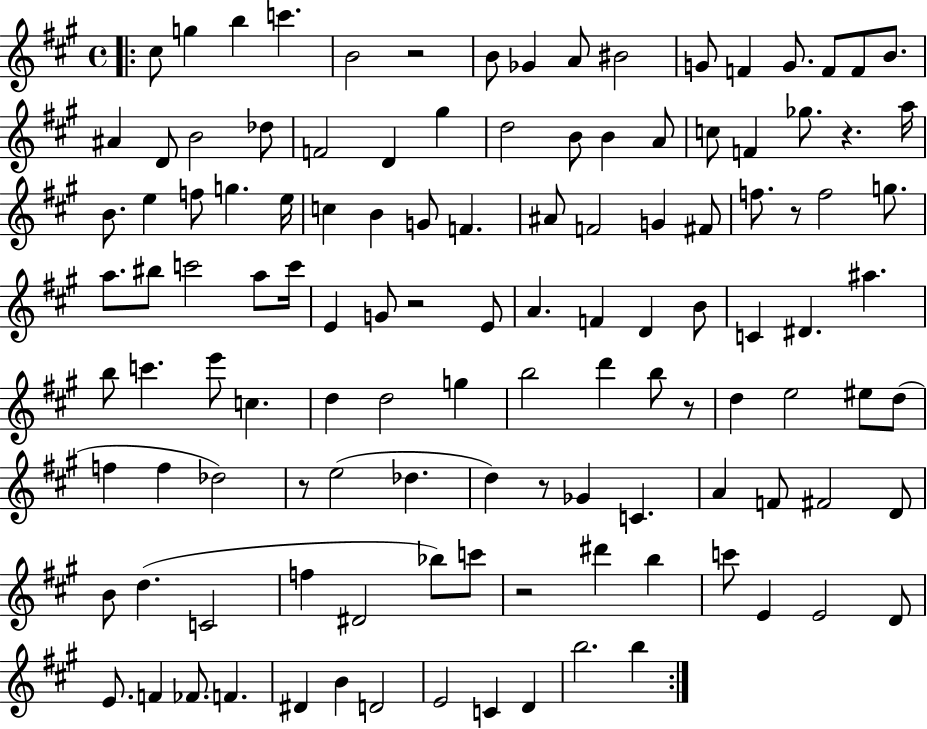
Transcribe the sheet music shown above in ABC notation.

X:1
T:
M:C
L:1/8
K:A
|: c =g2 b2 =c'3 | B4 z4 | B _G2 A ^B4 | =G =F2 =G3/2 =F =F B3/2 |
^A2 D B4 _d | =F4 D2 g2 | d4 B B2 A | =c =F2 _g3/2 z3 a/2 |
B3/2 e2 =f =g3 e/2 | =c2 B2 =G =F3 | ^A =F4 =G2 ^F | =f3/2 z =f4 =g3/2 |
a3/2 ^b =c'4 a =c'/2 | E2 =G z4 E | A3 =F2 D2 B | =C2 ^D3 ^a3 |
b =c'3 e' =c3 | d2 d4 =g2 | b4 d'2 b z | d2 e4 ^e (d |
=f2 =f2 _d4) | z (e4 _d3 | d2) z _G2 =C3 | A2 =F ^F4 D |
B (d3 =C4 | =f2 ^D4 _b) =c' | z4 ^d'2 b2 | =c' E2 E4 D |
E3/2 =F2 _F3/2 =F3 | ^D2 B2 =D4 | E4 =C2 D2 | b6 b2 :|